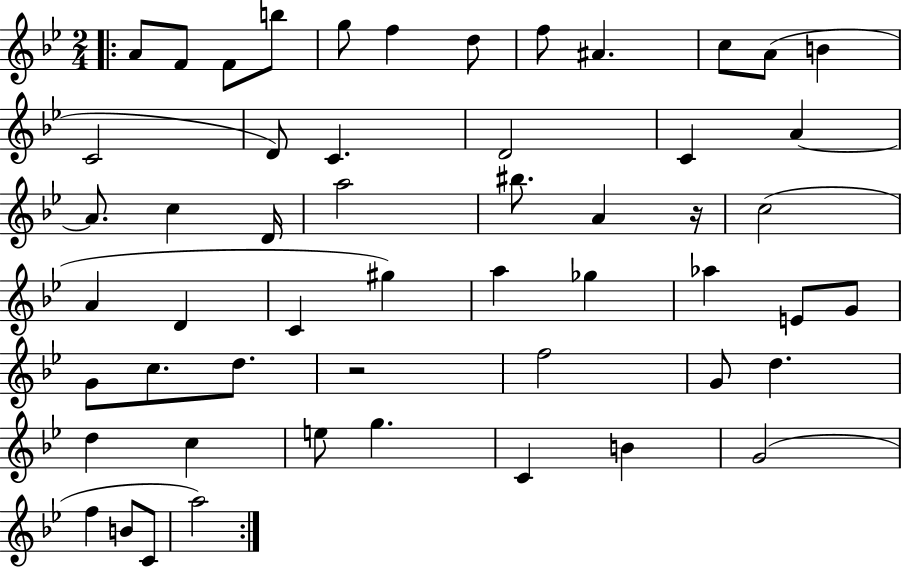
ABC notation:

X:1
T:
M:2/4
L:1/8
K:Bb
|: A F F =b | g f2 d | f ^A3 | c (A =B2 |
C4 | D) C3 | D4 | C2 A2- |
A3/2 c2 D/2 | a4 | ^b3/2 A2 z/2 | (c4 |
A2 D2 | C2 ^g2) | a2 _g2 | _a2 =E G |
G c3/2 d3/2 | z4 | f4 | G d3 |
d2 c2 | =e g3 | C2 =B2 | (G4 |
f2 =B C | a4) :|